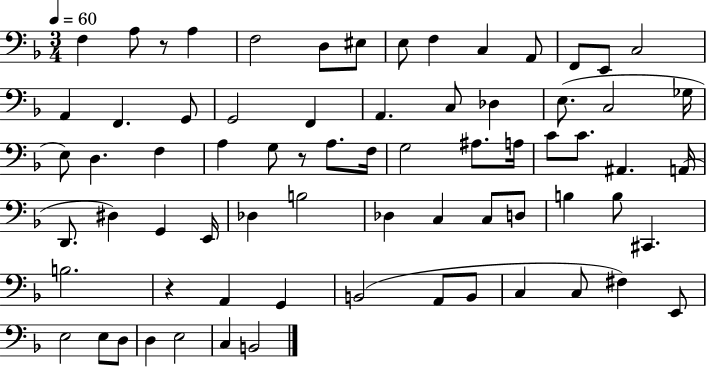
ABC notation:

X:1
T:
M:3/4
L:1/8
Q:1/4=60
K:F clef=bass
F,2 A, z A,2 | F,4 D, ^E, | E, F,2 C,2 A,, | F,, E,, C,4 |
A,,2 F,,3 G,, | G,,4 F,,2 | A,,3 C, _D,2 | (E,3/2 C,4 _G,/2 |
E,) D,3 F,2 | A,2 G, z A,3/2 F,/2 | G,4 ^A,3/2 =A,/2 | C C3/2 ^A,,3 (=A,,/2 |
D,,3/2 ^D,2) G,,2 E,,/2 | _D,2 =B,4 | _D,2 C,2 C, =D, | =B,2 =B, ^C,,3 |
=B,6 | z2 A,,2 G,,2 | (=B,,4 A,, =B,, | C,2 C, ^F,2) E,, |
E,4 E, D, | D,2 E,4 | C,2 =B,,4 |]